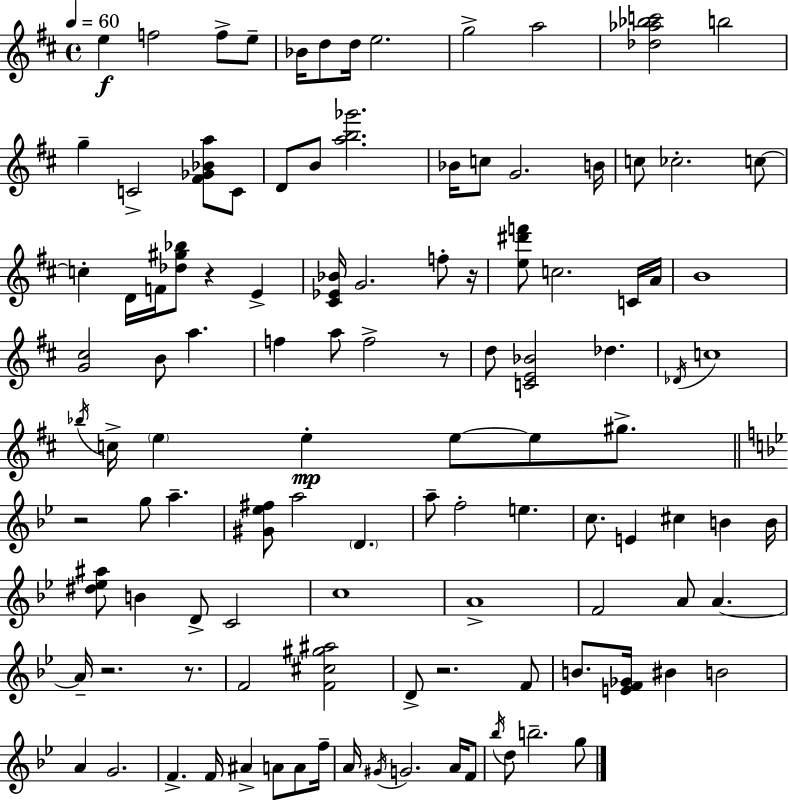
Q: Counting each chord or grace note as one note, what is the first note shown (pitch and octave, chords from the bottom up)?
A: E5